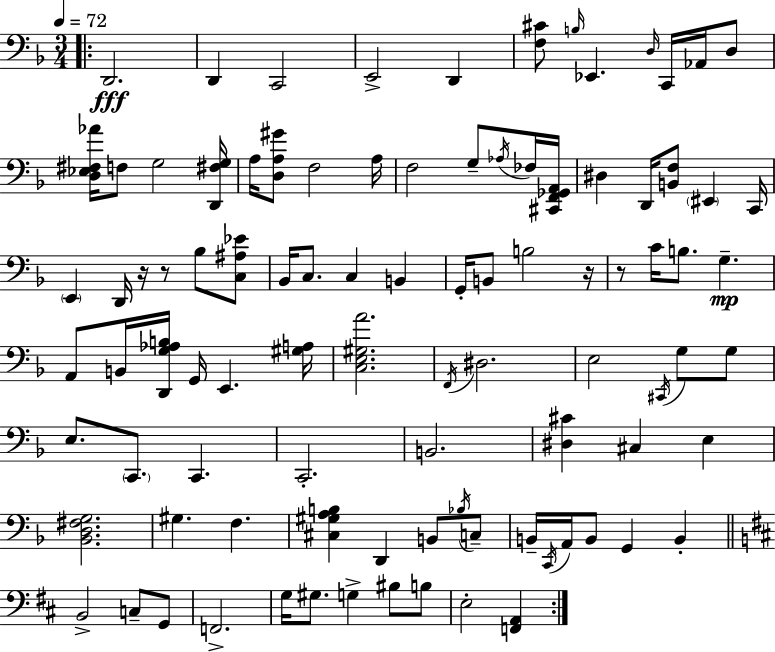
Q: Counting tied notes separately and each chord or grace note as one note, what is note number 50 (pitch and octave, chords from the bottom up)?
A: [G#3,A3]